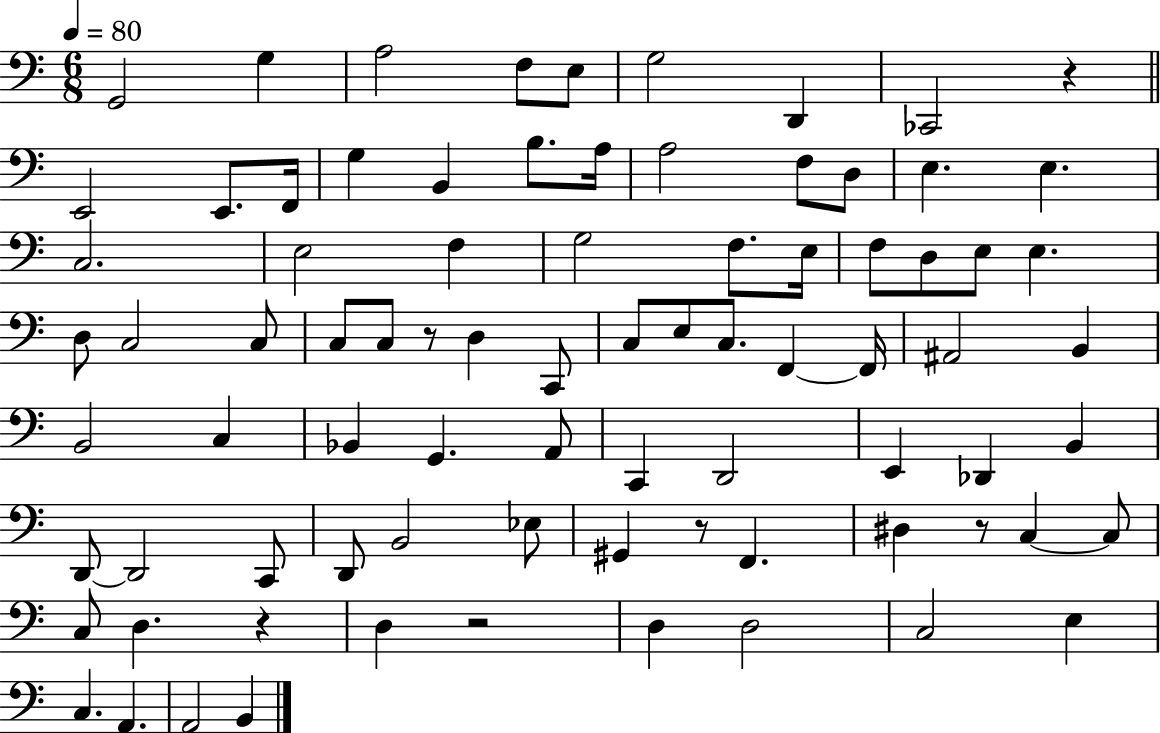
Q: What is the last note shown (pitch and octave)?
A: B2